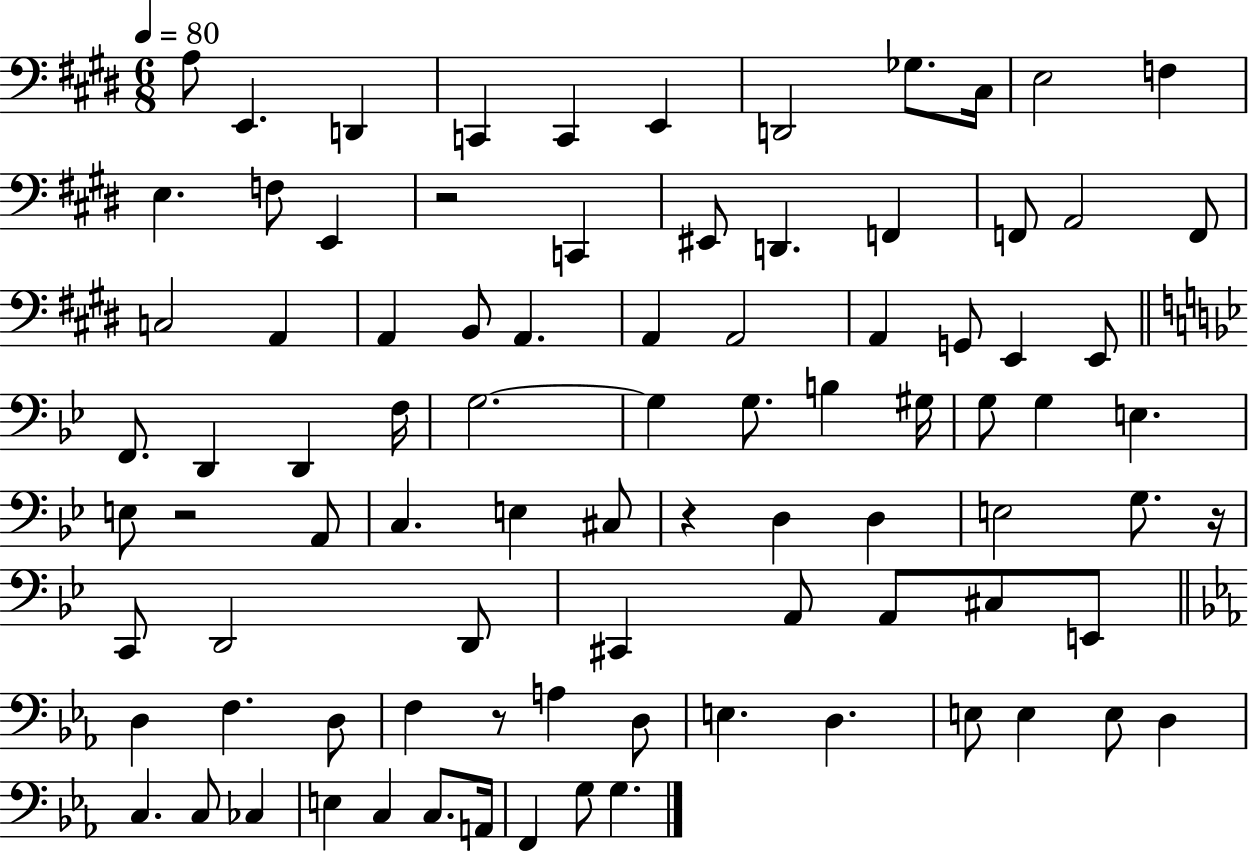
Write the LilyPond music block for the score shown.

{
  \clef bass
  \numericTimeSignature
  \time 6/8
  \key e \major
  \tempo 4 = 80
  a8 e,4. d,4 | c,4 c,4 e,4 | d,2 ges8. cis16 | e2 f4 | \break e4. f8 e,4 | r2 c,4 | eis,8 d,4. f,4 | f,8 a,2 f,8 | \break c2 a,4 | a,4 b,8 a,4. | a,4 a,2 | a,4 g,8 e,4 e,8 | \break \bar "||" \break \key bes \major f,8. d,4 d,4 f16 | g2.~ | g4 g8. b4 gis16 | g8 g4 e4. | \break e8 r2 a,8 | c4. e4 cis8 | r4 d4 d4 | e2 g8. r16 | \break c,8 d,2 d,8 | cis,4 a,8 a,8 cis8 e,8 | \bar "||" \break \key c \minor d4 f4. d8 | f4 r8 a4 d8 | e4. d4. | e8 e4 e8 d4 | \break c4. c8 ces4 | e4 c4 c8. a,16 | f,4 g8 g4. | \bar "|."
}